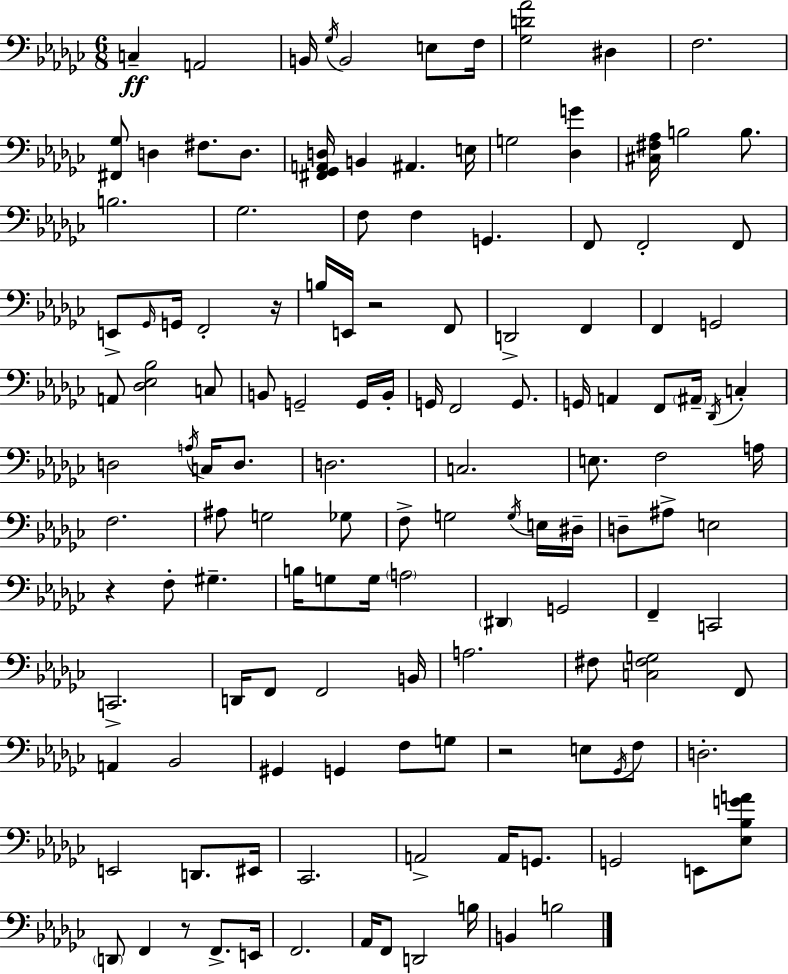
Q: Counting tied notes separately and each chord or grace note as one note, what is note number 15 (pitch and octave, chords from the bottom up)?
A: [F#2,Gb2,A2,D3]